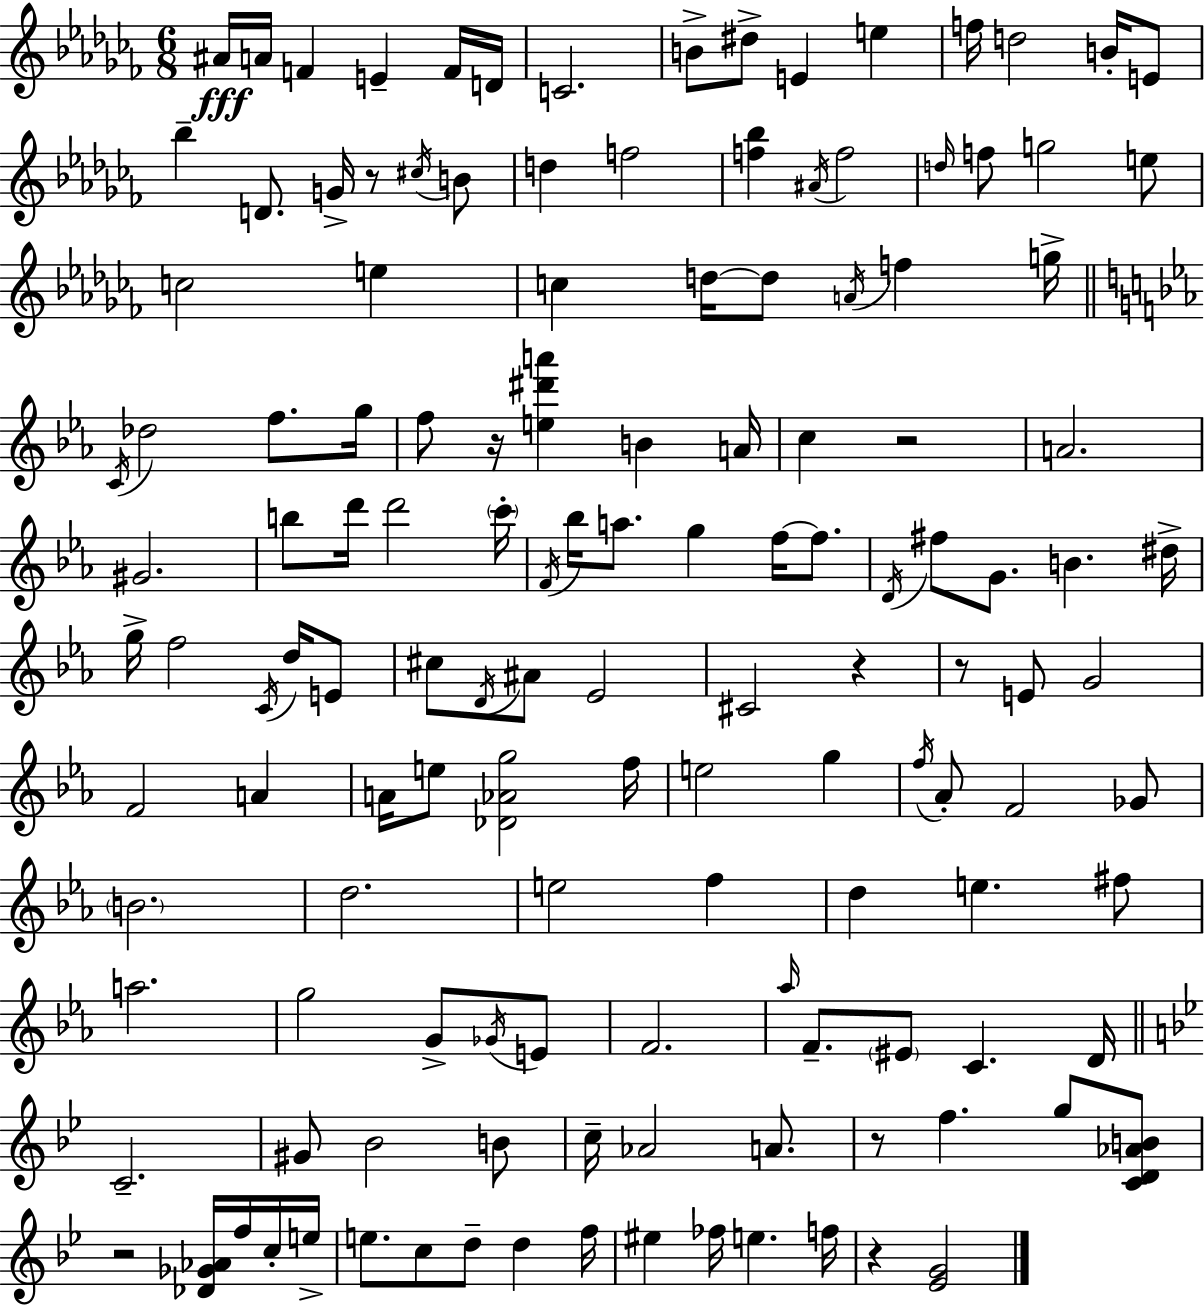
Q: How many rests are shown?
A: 8